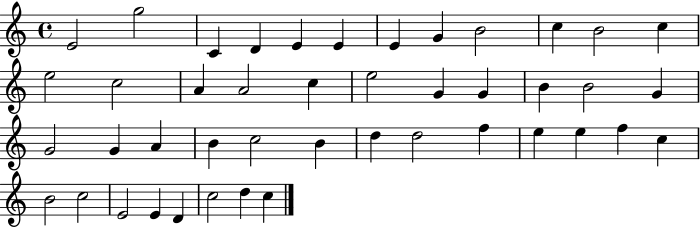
E4/h G5/h C4/q D4/q E4/q E4/q E4/q G4/q B4/h C5/q B4/h C5/q E5/h C5/h A4/q A4/h C5/q E5/h G4/q G4/q B4/q B4/h G4/q G4/h G4/q A4/q B4/q C5/h B4/q D5/q D5/h F5/q E5/q E5/q F5/q C5/q B4/h C5/h E4/h E4/q D4/q C5/h D5/q C5/q